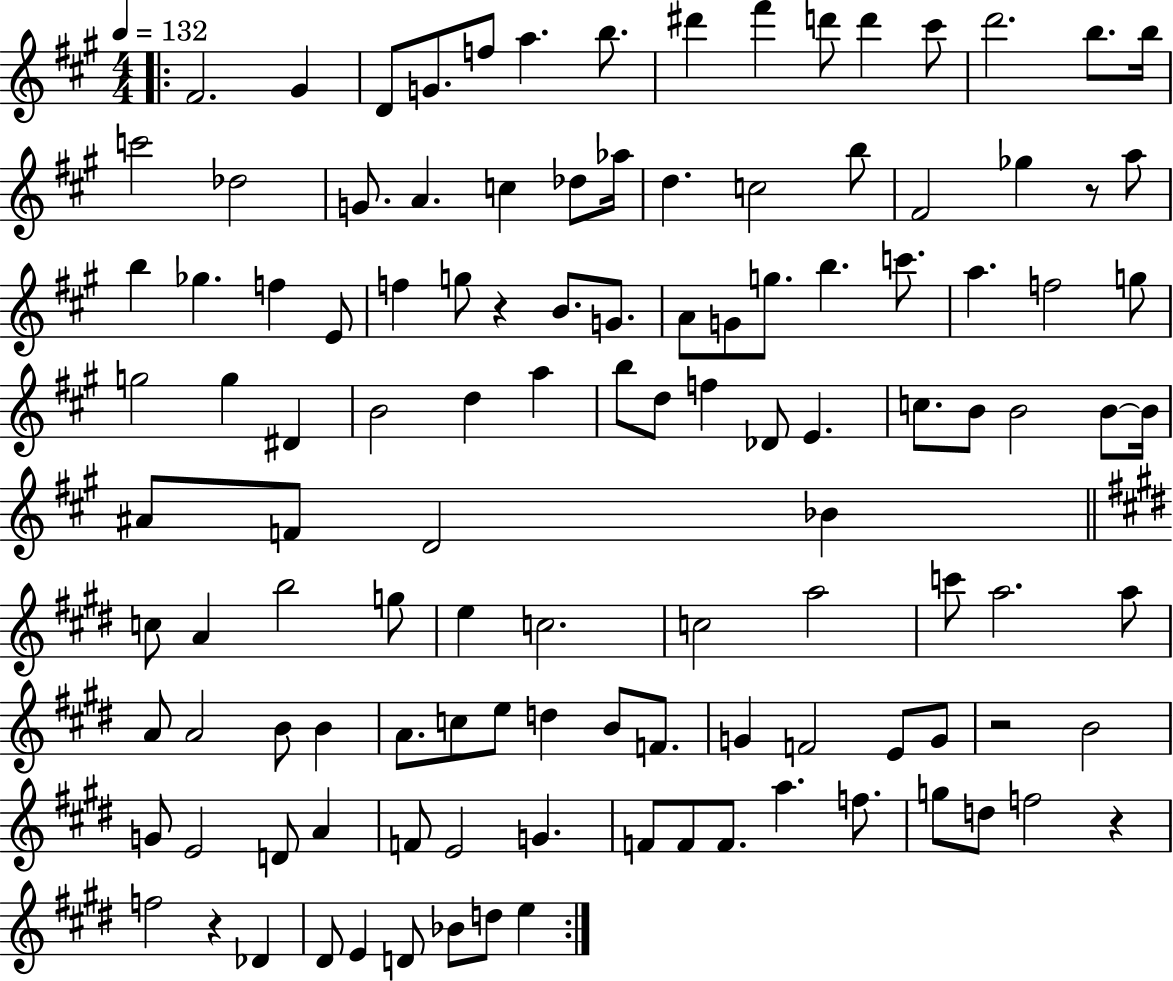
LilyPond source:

{
  \clef treble
  \numericTimeSignature
  \time 4/4
  \key a \major
  \tempo 4 = 132
  \repeat volta 2 { \bar ".|:" fis'2. gis'4 | d'8 g'8. f''8 a''4. b''8. | dis'''4 fis'''4 d'''8 d'''4 cis'''8 | d'''2. b''8. b''16 | \break c'''2 des''2 | g'8. a'4. c''4 des''8 aes''16 | d''4. c''2 b''8 | fis'2 ges''4 r8 a''8 | \break b''4 ges''4. f''4 e'8 | f''4 g''8 r4 b'8. g'8. | a'8 g'8 g''8. b''4. c'''8. | a''4. f''2 g''8 | \break g''2 g''4 dis'4 | b'2 d''4 a''4 | b''8 d''8 f''4 des'8 e'4. | c''8. b'8 b'2 b'8~ b'16 | \break ais'8 f'8 d'2 bes'4 | \bar "||" \break \key e \major c''8 a'4 b''2 g''8 | e''4 c''2. | c''2 a''2 | c'''8 a''2. a''8 | \break a'8 a'2 b'8 b'4 | a'8. c''8 e''8 d''4 b'8 f'8. | g'4 f'2 e'8 g'8 | r2 b'2 | \break g'8 e'2 d'8 a'4 | f'8 e'2 g'4. | f'8 f'8 f'8. a''4. f''8. | g''8 d''8 f''2 r4 | \break f''2 r4 des'4 | dis'8 e'4 d'8 bes'8 d''8 e''4 | }
}